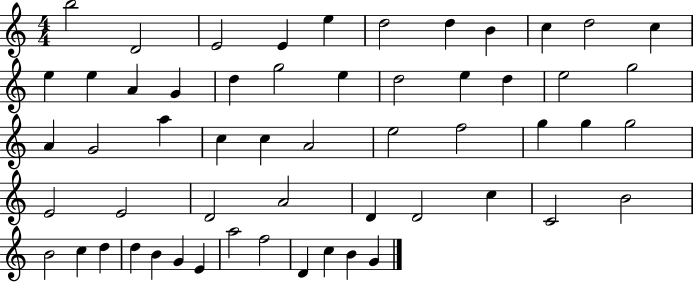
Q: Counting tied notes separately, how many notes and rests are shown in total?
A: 56